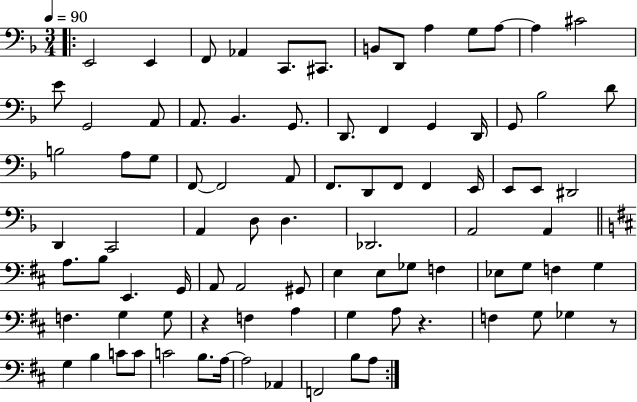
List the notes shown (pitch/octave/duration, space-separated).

E2/h E2/q F2/e Ab2/q C2/e. C#2/e. B2/e D2/e A3/q G3/e A3/e A3/q C#4/h E4/e G2/h A2/e A2/e. Bb2/q. G2/e. D2/e. F2/q G2/q D2/s G2/e Bb3/h D4/e B3/h A3/e G3/e F2/e F2/h A2/e F2/e. D2/e F2/e F2/q E2/s E2/e E2/e D#2/h D2/q C2/h A2/q D3/e D3/q. Db2/h. A2/h A2/q A3/e. B3/e E2/q. G2/s A2/e A2/h G#2/e E3/q E3/e Gb3/e F3/q Eb3/e G3/e F3/q G3/q F3/q. G3/q G3/e R/q F3/q A3/q G3/q A3/e R/q. F3/q G3/e Gb3/q R/e G3/q B3/q C4/e C4/e C4/h B3/e. A3/s A3/h Ab2/q F2/h B3/e A3/e